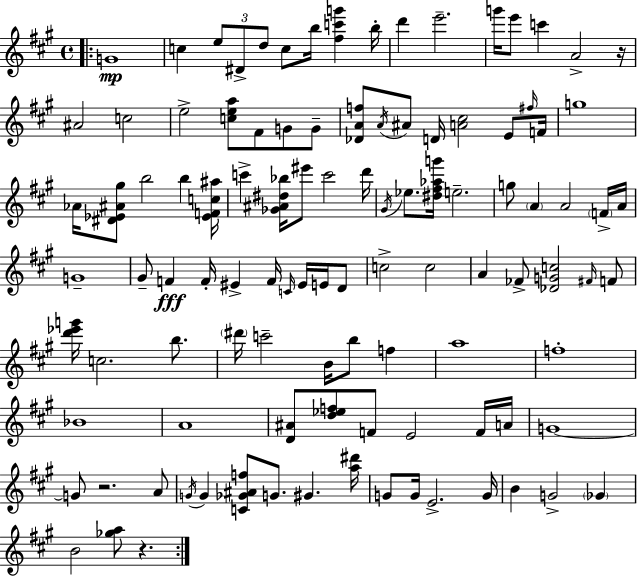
G4/w C5/q 3(E5/e D#4/e D5/e) C5/e B5/s [F#5,C6,G6]/q B5/s D6/q E6/h. G6/s E6/e C6/q A4/h R/s A#4/h C5/h E5/h [C5,E5,A5]/e F#4/e G4/e G4/e [Db4,A4,F5]/e {A4/s} A#4/e D4/s [A4,C#5]/h E4/e {F#5/s} F4/s G5/w Ab4/s [D#4,Eb4,A#4,G#5]/e B5/h B5/q [Eb4,F4,C5,A#5]/s C6/q [Gb4,A#4,D#5,Bb5]/s E#6/e C6/h D6/s {G#4/s} Eb5/e. [D#5,F#5,Ab5,G6]/s E5/h. G5/e A4/q A4/h F4/s A4/s G4/w G#4/e F4/q F4/s E#4/q F4/s {C4/s} E#4/s E4/s D4/e C5/h C5/h A4/q Fb4/e [Db4,G4,C5]/h {F#4/s} F4/e [D6,Eb6,G6]/s C5/h. B5/e. D#6/s C6/h B4/s B5/e F5/q A5/w F5/w Bb4/w A4/w [D4,A#4]/e [D5,Eb5,F5]/e F4/e E4/h F4/s A4/s G4/w G4/e R/h. A4/e {G4/s} G4/q [C4,Gb4,A#4,F5]/e G4/e. G#4/q. [A5,D#6]/s G4/e G4/s E4/h. G4/s B4/q G4/h Gb4/q B4/h [Gb5,A5]/e R/q.